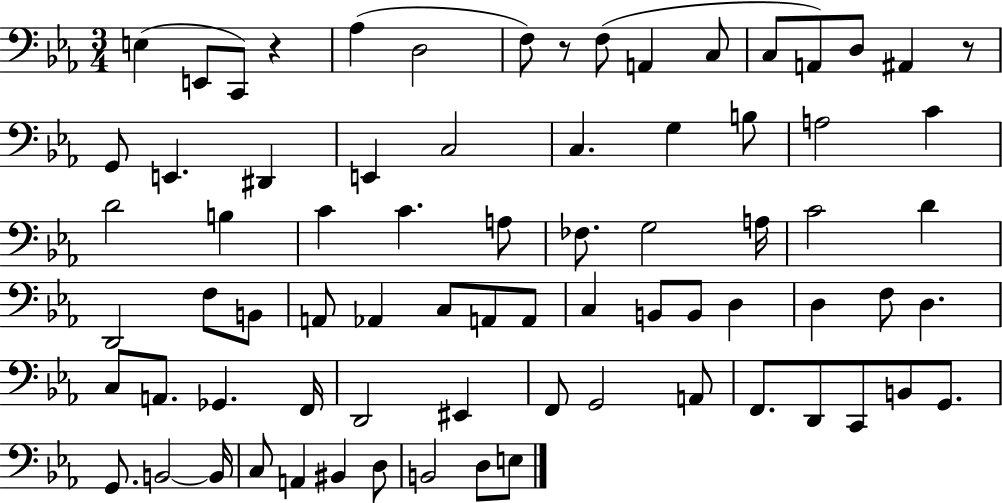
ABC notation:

X:1
T:
M:3/4
L:1/8
K:Eb clef=bass
(=E,2 =E,, C,,) z2 | (A,2 D,4 | F,) z (F, =A,,2 C, | C, =A,,) D, ^A,,2 z |
G,, =E,,3 ^D,,2 | =E,,2 C,4 | C,3 G,2 =B, | =A,4 C2 |
D4 =B,2 | C2 C3 =A, | _F,3/2 G,4 =A,/2 | C4 D2 |
D,,4 F, =B,, | =A,, _A,,2 C, =A,, =A,, | C,2 =B,, =B,, D,2 | D,2 F, D,3 |
C, =A,,3/2 _G,,3 F,,/2 | D,,4 ^E,,2 | F,, G,,4 =A,, | F,,3/2 D,, C,, =B,, G,,3/2 |
G,,3/2 =B,,4- =B,,/2 | C, =A,,2 ^B,,2 D, | =B,,4 D, =E, |]